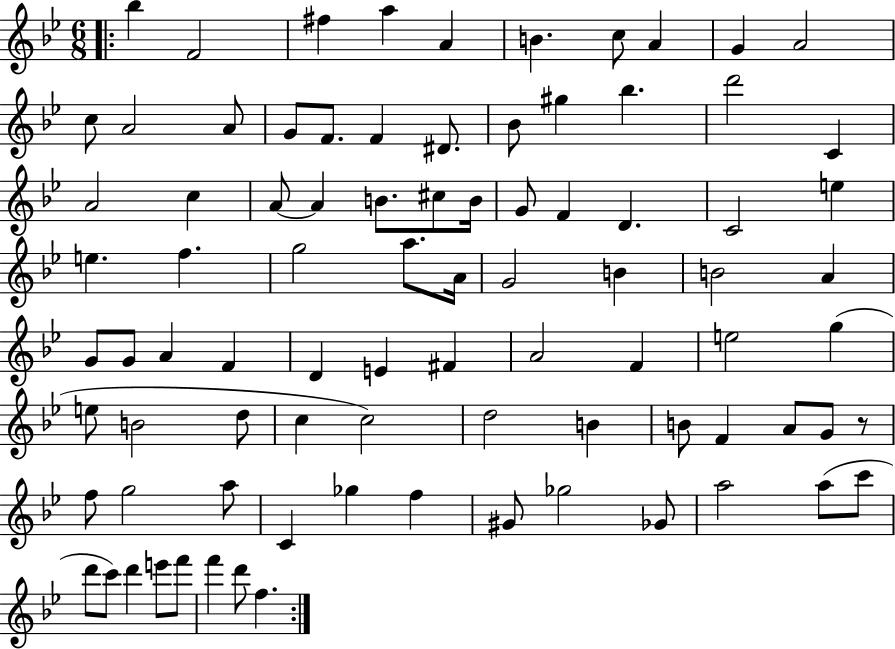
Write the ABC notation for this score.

X:1
T:
M:6/8
L:1/8
K:Bb
|: b2 F4 | ^f2 a2 A2 | =B3 c A2 | G2 A4 |
c A4 A | G F3/2 F2 ^D3/2 | B ^g2 b3 | d'4 C2 |
A4 c2 | A- A2 =B3/2 ^c =B/2 | G F2 D3 | C4 =e2 |
=e3 f3 | g4 a3/2 A/2 | G4 =B2 | =B4 A2 |
G G A2 F2 | D2 =E2 ^F2 | A4 F2 | =e4 (g2 |
=e =B4 d | c2 c4) | d4 =B2 | =B F2 A G z |
f g4 a | C2 _g2 f2 | ^G _g4 _G | a4 (a c' |
d' c') d'2 =e' f' | f'2 d' f3 :|